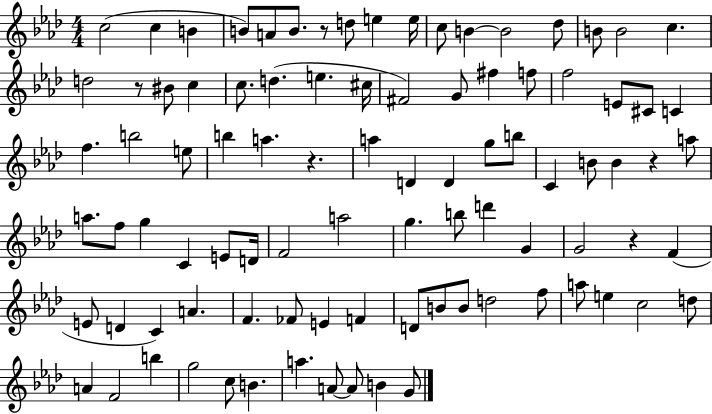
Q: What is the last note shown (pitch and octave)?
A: G4